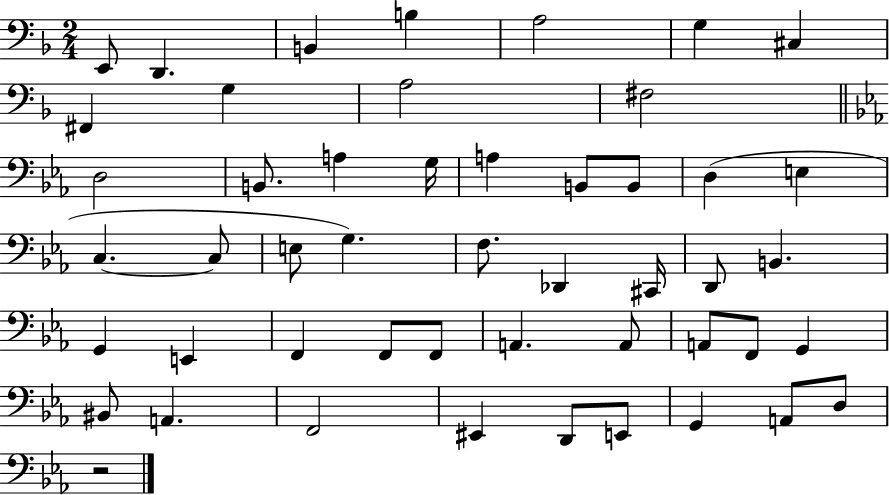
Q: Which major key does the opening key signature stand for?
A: F major